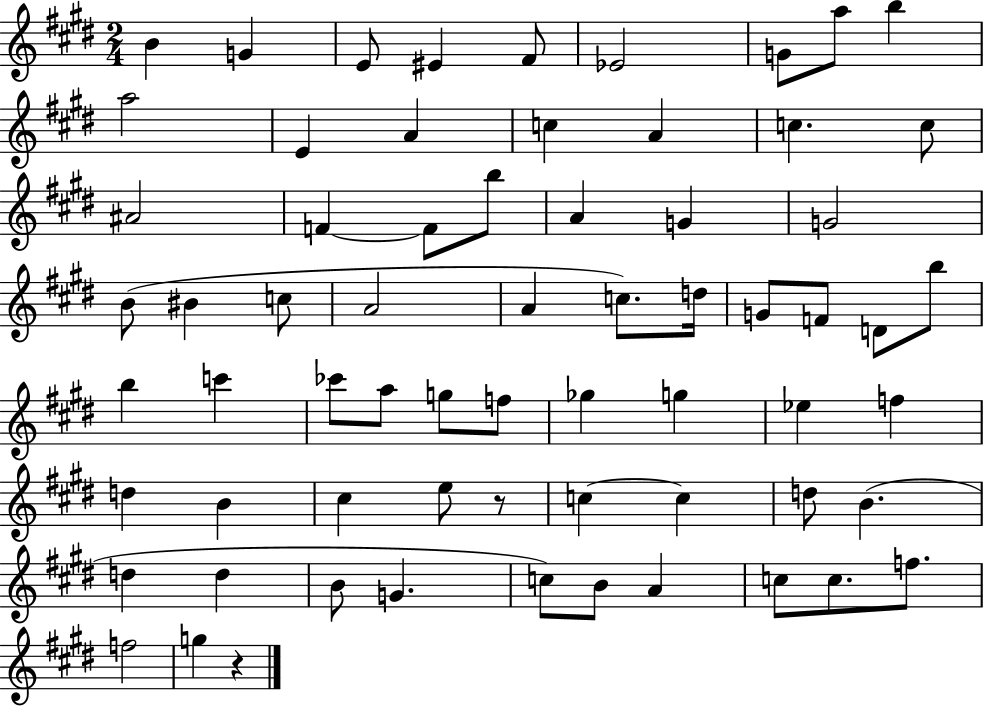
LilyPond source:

{
  \clef treble
  \numericTimeSignature
  \time 2/4
  \key e \major
  b'4 g'4 | e'8 eis'4 fis'8 | ees'2 | g'8 a''8 b''4 | \break a''2 | e'4 a'4 | c''4 a'4 | c''4. c''8 | \break ais'2 | f'4~ f'8 b''8 | a'4 g'4 | g'2 | \break b'8( bis'4 c''8 | a'2 | a'4 c''8.) d''16 | g'8 f'8 d'8 b''8 | \break b''4 c'''4 | ces'''8 a''8 g''8 f''8 | ges''4 g''4 | ees''4 f''4 | \break d''4 b'4 | cis''4 e''8 r8 | c''4~ c''4 | d''8 b'4.( | \break d''4 d''4 | b'8 g'4. | c''8) b'8 a'4 | c''8 c''8. f''8. | \break f''2 | g''4 r4 | \bar "|."
}